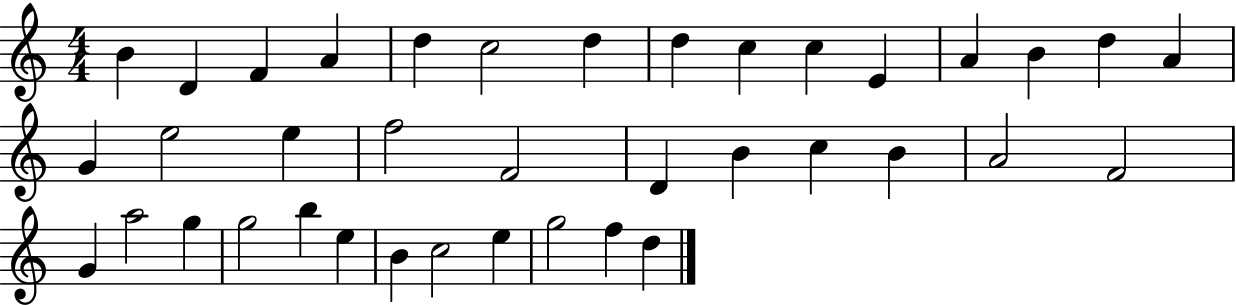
B4/q D4/q F4/q A4/q D5/q C5/h D5/q D5/q C5/q C5/q E4/q A4/q B4/q D5/q A4/q G4/q E5/h E5/q F5/h F4/h D4/q B4/q C5/q B4/q A4/h F4/h G4/q A5/h G5/q G5/h B5/q E5/q B4/q C5/h E5/q G5/h F5/q D5/q